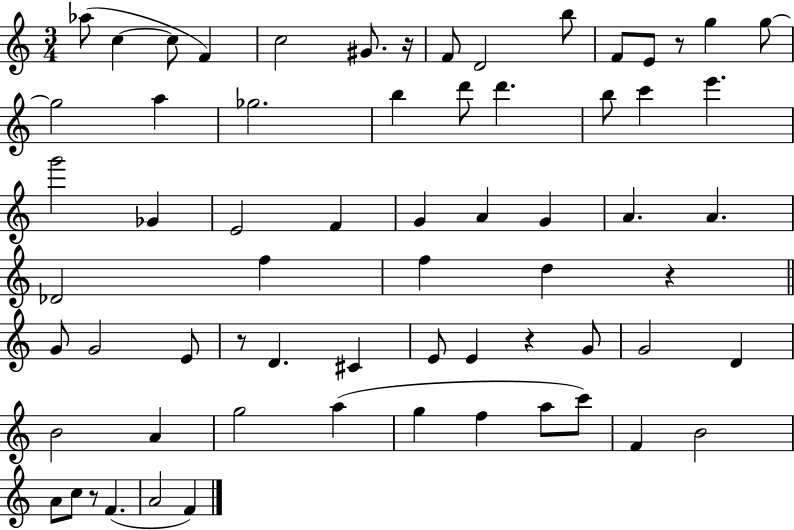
X:1
T:
M:3/4
L:1/8
K:C
(_a c2- c F2) | c4 ^G3/2 z/2 | F D4 b | F E z g2 g- |
g4 a2 | _g6 | b2 d' d'3 | b c'2 e'3 |
g'4 _G2 | E4 F2 | G2 A2 G2 | A3 A3 |
_D4 f2 | f2 d2 z2 ||
K:Am
G G4 E | z D3 ^C2 | E E2 z2 G | G4 D2 |
B4 A2 | g4 (a2 | g2 f2 a c') | F2 B4 |
A c z (F3 | A4 F2) |]